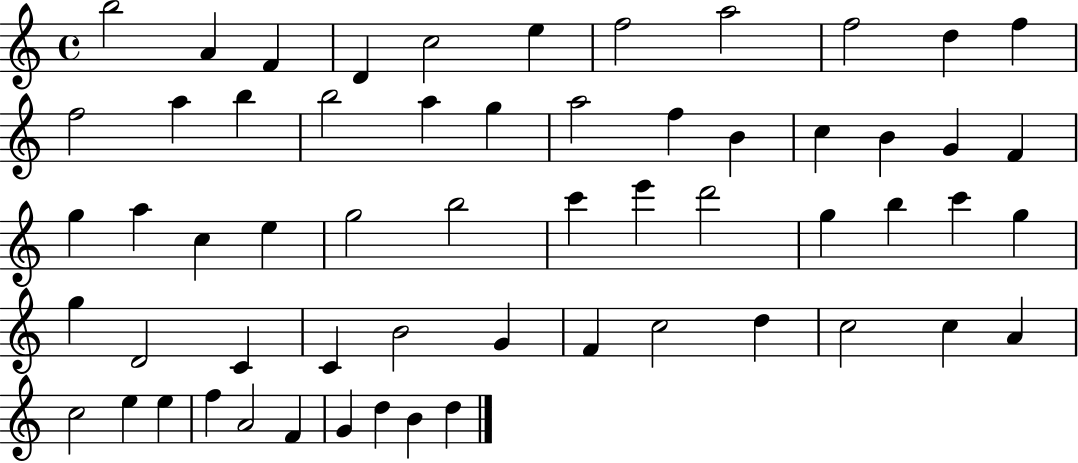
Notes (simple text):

B5/h A4/q F4/q D4/q C5/h E5/q F5/h A5/h F5/h D5/q F5/q F5/h A5/q B5/q B5/h A5/q G5/q A5/h F5/q B4/q C5/q B4/q G4/q F4/q G5/q A5/q C5/q E5/q G5/h B5/h C6/q E6/q D6/h G5/q B5/q C6/q G5/q G5/q D4/h C4/q C4/q B4/h G4/q F4/q C5/h D5/q C5/h C5/q A4/q C5/h E5/q E5/q F5/q A4/h F4/q G4/q D5/q B4/q D5/q